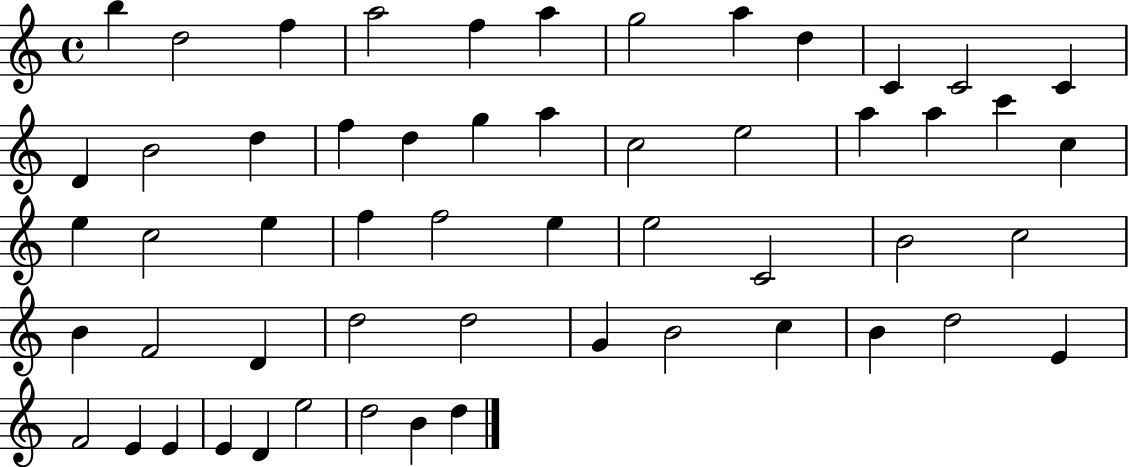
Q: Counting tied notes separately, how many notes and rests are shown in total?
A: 55